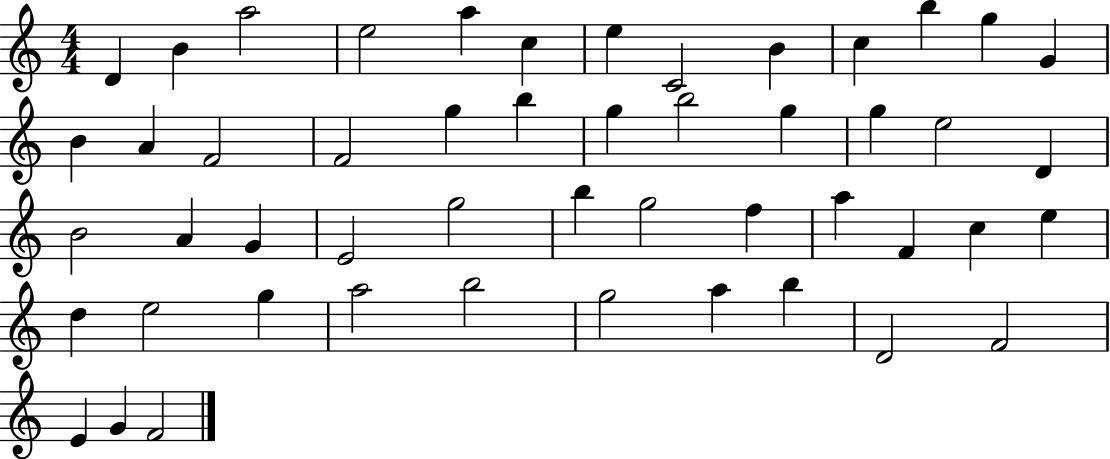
X:1
T:
M:4/4
L:1/8
K:C
D2 B2 a4 | e4 a2 c2 | e2 C4 B2 | c2 b2 g2 G2 |
B2 A2 F4 | F4 g2 b2 | g2 b4 g2 | g2 e4 D2 |
B4 A2 G2 | E4 g4 | b2 g4 f2 | a2 F2 c2 e2 |
d2 e4 g2 | a4 b4 | g4 a2 b2 | D4 F4 |
E2 G2 F4 |]